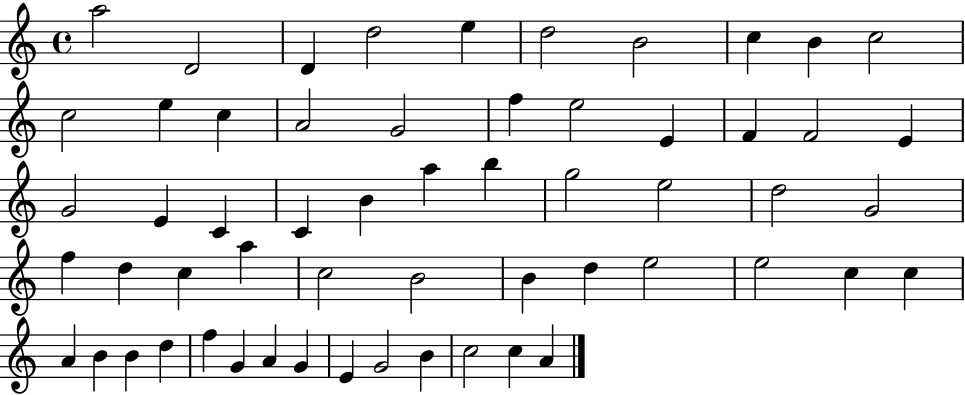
A5/h D4/h D4/q D5/h E5/q D5/h B4/h C5/q B4/q C5/h C5/h E5/q C5/q A4/h G4/h F5/q E5/h E4/q F4/q F4/h E4/q G4/h E4/q C4/q C4/q B4/q A5/q B5/q G5/h E5/h D5/h G4/h F5/q D5/q C5/q A5/q C5/h B4/h B4/q D5/q E5/h E5/h C5/q C5/q A4/q B4/q B4/q D5/q F5/q G4/q A4/q G4/q E4/q G4/h B4/q C5/h C5/q A4/q